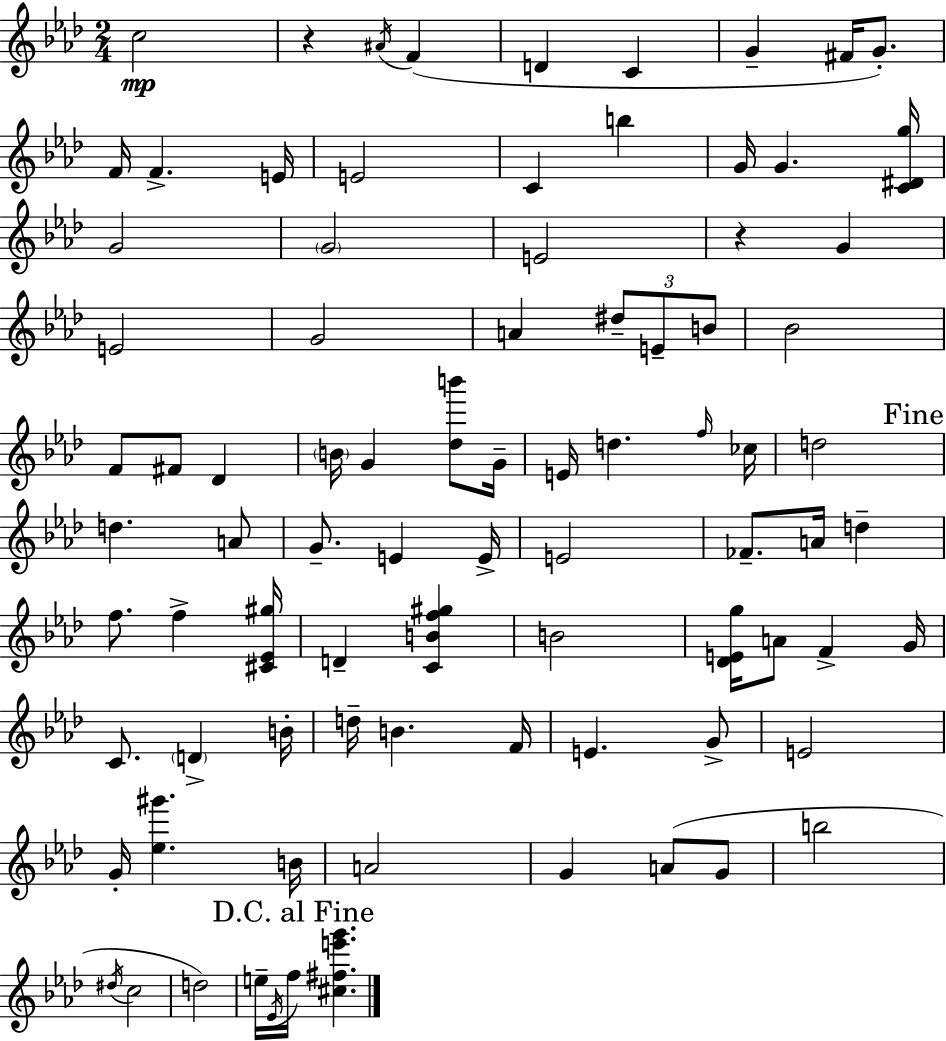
X:1
T:
M:2/4
L:1/8
K:Fm
!mp!c4 | z2 {/^A/2} (F2 | =D2 C2 | !tenuto!G2 ^F/2 .G3/2) |
F/2 !accent!F3 =E/2 | =E4 | C2 =b2 | G/2 G3 [C^Dg]/2 |
G4 | G4 | =E4 | z2 G2 |
=E4 | G4 | =A2 (3!tenuto!^d !tenuto!=E =B | B4 |
F ^F D2 | =B/2 G2 [d=b'] !tenuto!G/2 | =E/2 =d3 {f/2} _c/2 | =d4 "^Fine"|
=d3 =A | !tenuto!G3/2 =E2 !accent!=E/2 | =E4 | !tenuto!_F3/2 =A/2 !tenuto!=d2 |
f3/2 !accent!f2 [^CE^g]/2 | !tenuto!=D2 [C=Bf^g]2 | =B4 | [D=Eg]/2 =A !accent!F2 G/2 |
C3/2 !accent!=D2 .=B/2 | !tenuto!=d/2 =B3 F/2 | =E3 !accent!G | =E4 |
.G/2 [e^g']3 =B/2 | =A4 | G2 (=A G | =b4 |
{/^d/2} c4 | =d4) | !tenuto!=e/2 {/_E/2} f/2 [^c^f=e'g']3 "^D.C. al Fine"|]